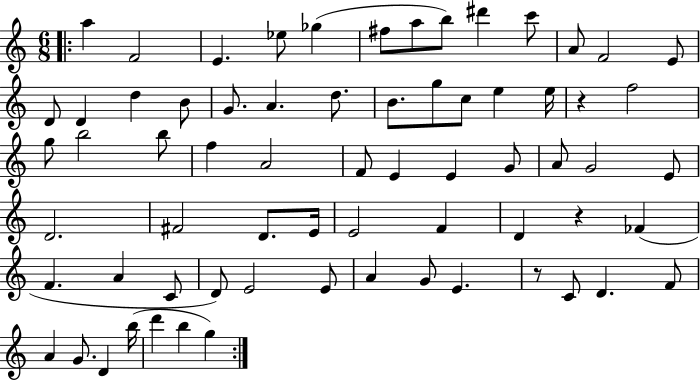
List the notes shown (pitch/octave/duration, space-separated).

A5/q F4/h E4/q. Eb5/e Gb5/q F#5/e A5/e B5/e D#6/q C6/e A4/e F4/h E4/e D4/e D4/q D5/q B4/e G4/e. A4/q. D5/e. B4/e. G5/e C5/e E5/q E5/s R/q F5/h G5/e B5/h B5/e F5/q A4/h F4/e E4/q E4/q G4/e A4/e G4/h E4/e D4/h. F#4/h D4/e. E4/s E4/h F4/q D4/q R/q Fb4/q F4/q. A4/q C4/e D4/e E4/h E4/e A4/q G4/e E4/q. R/e C4/e D4/q. F4/e A4/q G4/e. D4/q B5/s D6/q B5/q G5/q